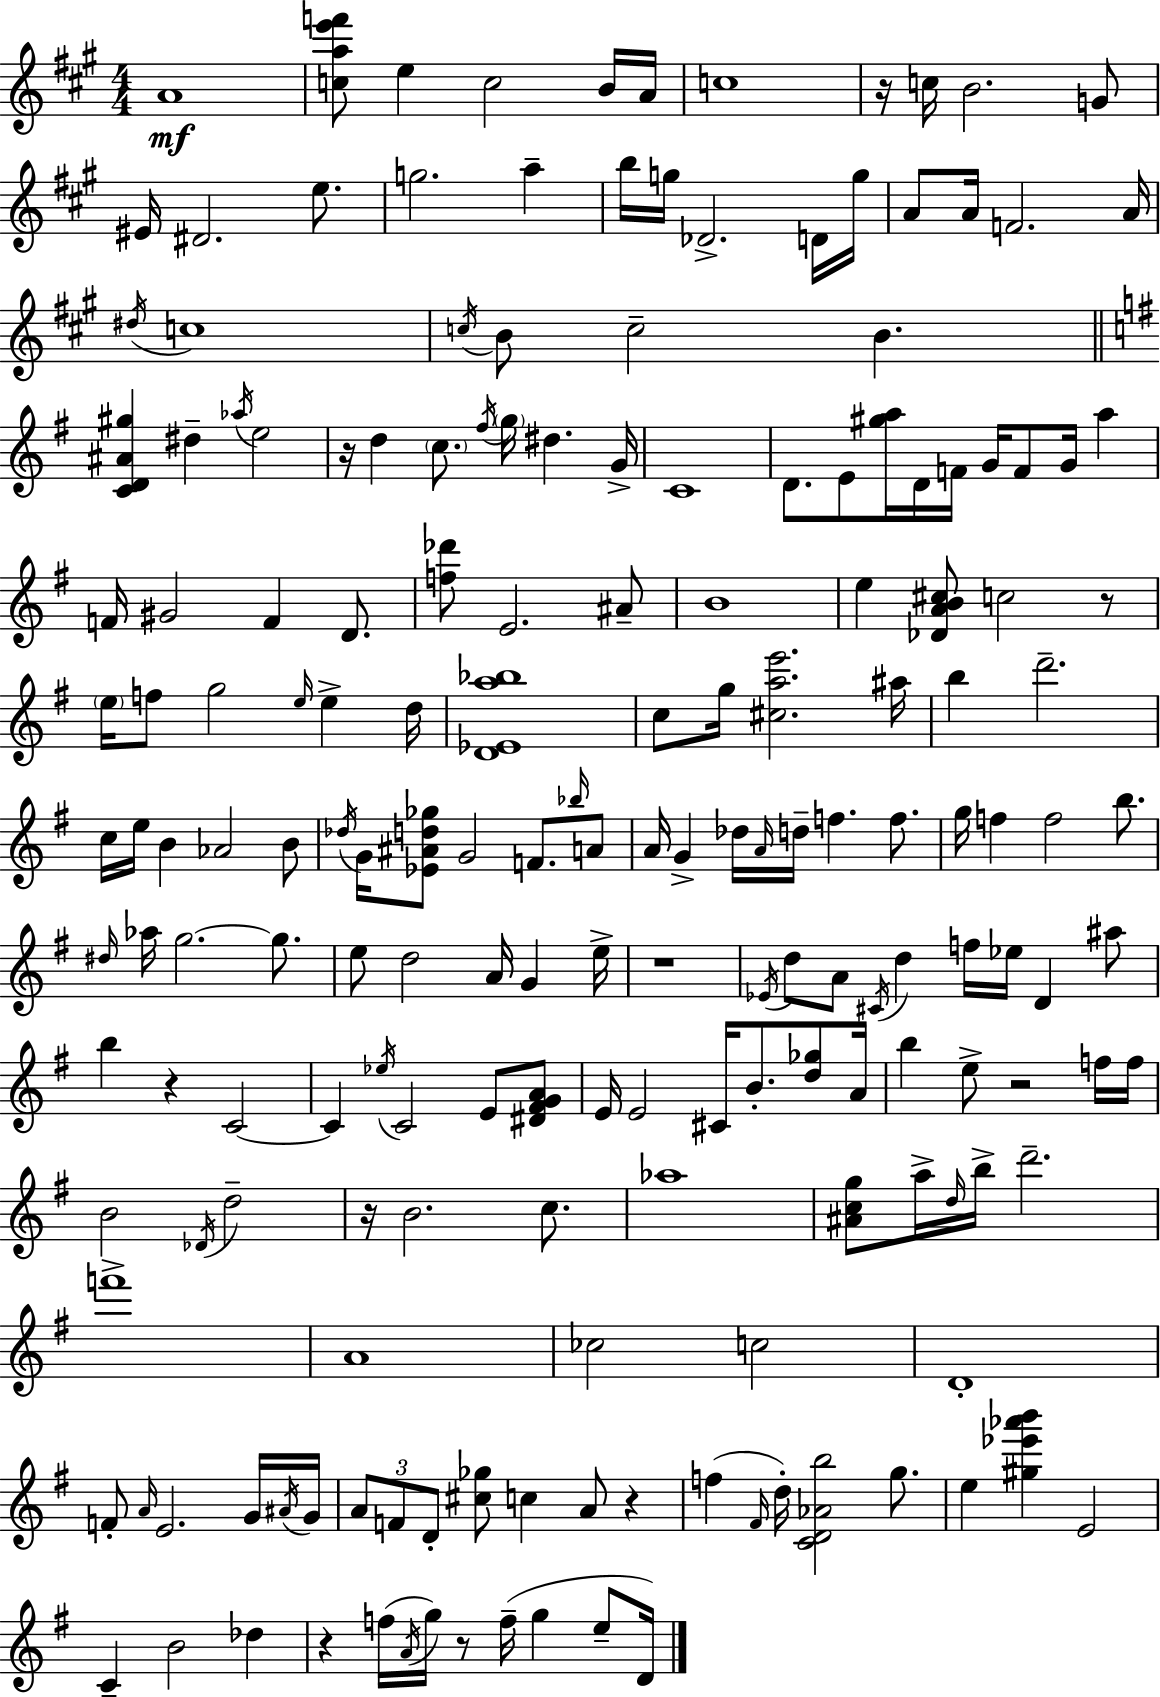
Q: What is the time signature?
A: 4/4